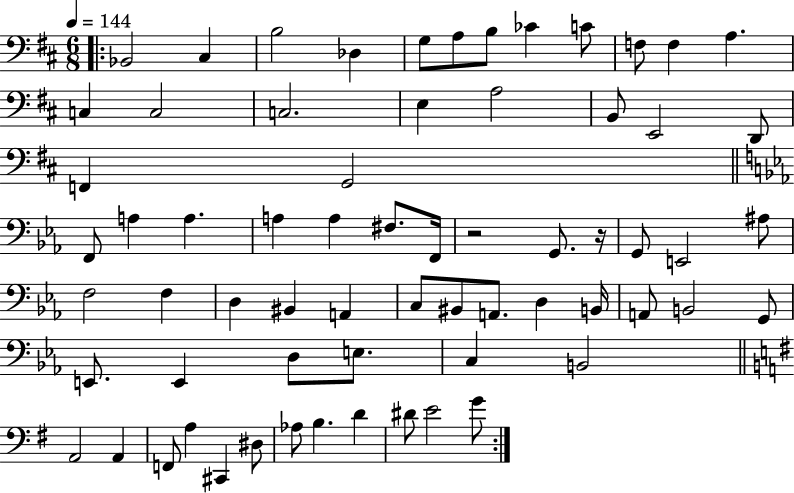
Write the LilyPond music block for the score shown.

{
  \clef bass
  \numericTimeSignature
  \time 6/8
  \key d \major
  \tempo 4 = 144
  \repeat volta 2 { \bar ".|:" bes,2 cis4 | b2 des4 | g8 a8 b8 ces'4 c'8 | f8 f4 a4. | \break c4 c2 | c2. | e4 a2 | b,8 e,2 d,8 | \break f,4 g,2 | \bar "||" \break \key ees \major f,8 a4 a4. | a4 a4 fis8. f,16 | r2 g,8. r16 | g,8 e,2 ais8 | \break f2 f4 | d4 bis,4 a,4 | c8 bis,8 a,8. d4 b,16 | a,8 b,2 g,8 | \break e,8. e,4 d8 e8. | c4 b,2 | \bar "||" \break \key e \minor a,2 a,4 | f,8 a4 cis,4 dis8 | aes8 b4. d'4 | dis'8 e'2 g'8 | \break }
}